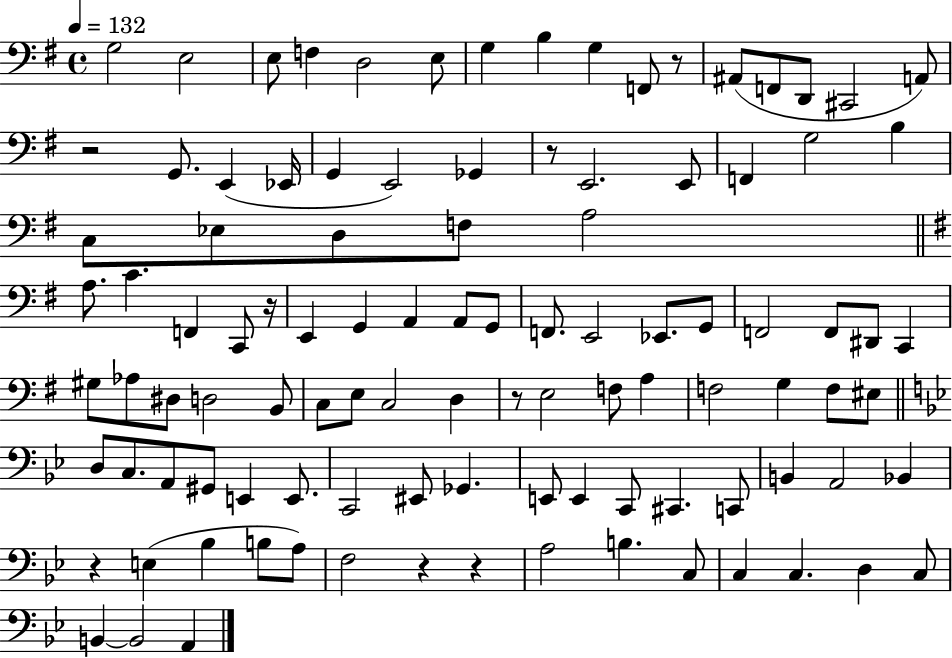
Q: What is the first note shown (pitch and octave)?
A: G3